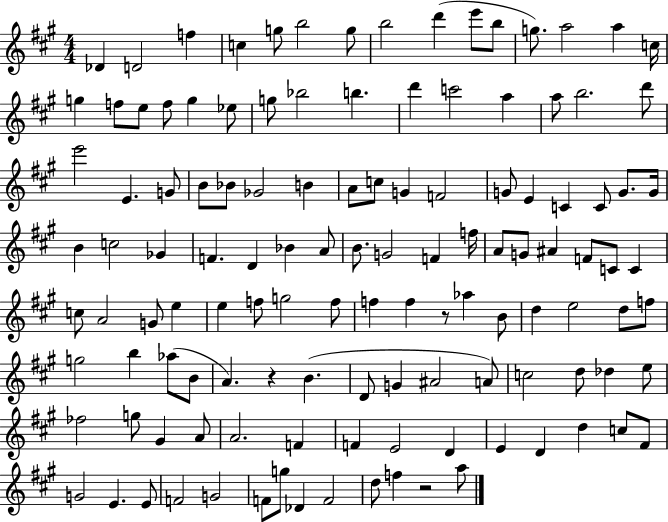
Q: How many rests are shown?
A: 3